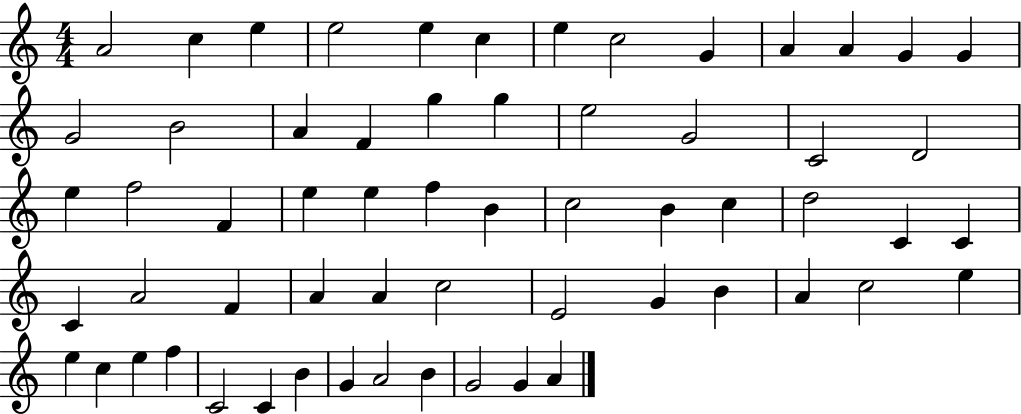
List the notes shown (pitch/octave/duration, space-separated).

A4/h C5/q E5/q E5/h E5/q C5/q E5/q C5/h G4/q A4/q A4/q G4/q G4/q G4/h B4/h A4/q F4/q G5/q G5/q E5/h G4/h C4/h D4/h E5/q F5/h F4/q E5/q E5/q F5/q B4/q C5/h B4/q C5/q D5/h C4/q C4/q C4/q A4/h F4/q A4/q A4/q C5/h E4/h G4/q B4/q A4/q C5/h E5/q E5/q C5/q E5/q F5/q C4/h C4/q B4/q G4/q A4/h B4/q G4/h G4/q A4/q